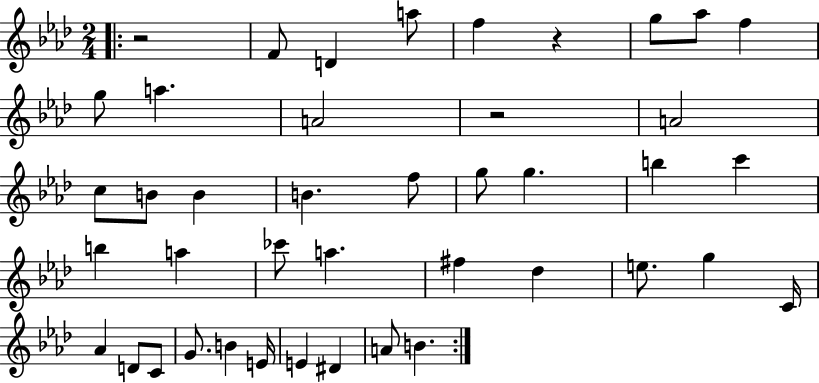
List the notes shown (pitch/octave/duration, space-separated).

R/h F4/e D4/q A5/e F5/q R/q G5/e Ab5/e F5/q G5/e A5/q. A4/h R/h A4/h C5/e B4/e B4/q B4/q. F5/e G5/e G5/q. B5/q C6/q B5/q A5/q Cb6/e A5/q. F#5/q Db5/q E5/e. G5/q C4/s Ab4/q D4/e C4/e G4/e. B4/q E4/s E4/q D#4/q A4/e B4/q.